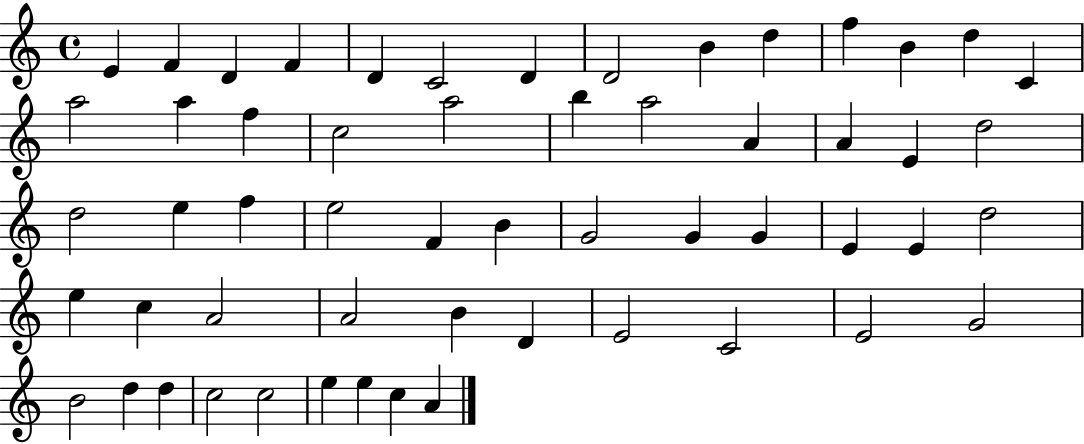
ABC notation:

X:1
T:
M:C
L:1/8
K:C
E2 F2 D2 F2 | D2 C4 D2 | D4 B2 d2 | f2 B2 d2 C2 |
a4 a2 f2 | c4 a4 | b2 a4 A2 | A2 E2 d4 |
d4 e2 f2 | e4 F2 B2 | G4 G2 G2 | E2 E2 d4 |
e2 c2 A4 | A4 B2 D2 | E4 C4 | E4 G4 |
B4 d2 d2 | c4 c4 | e2 e2 c2 A2 |]